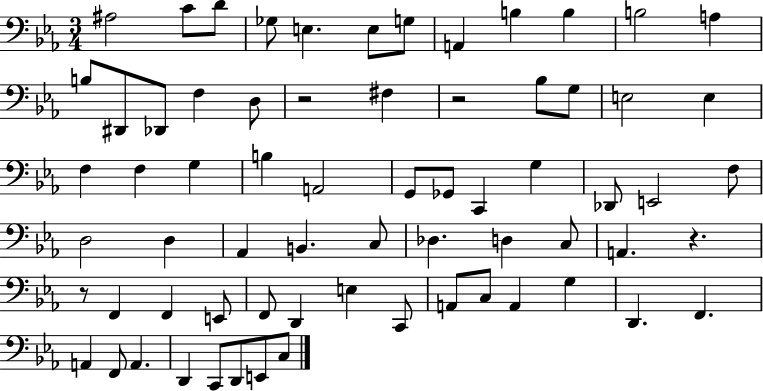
A#3/h C4/e D4/e Gb3/e E3/q. E3/e G3/e A2/q B3/q B3/q B3/h A3/q B3/e D#2/e Db2/e F3/q D3/e R/h F#3/q R/h Bb3/e G3/e E3/h E3/q F3/q F3/q G3/q B3/q A2/h G2/e Gb2/e C2/q G3/q Db2/e E2/h F3/e D3/h D3/q Ab2/q B2/q. C3/e Db3/q. D3/q C3/e A2/q. R/q. R/e F2/q F2/q E2/e F2/e D2/q E3/q C2/e A2/e C3/e A2/q G3/q D2/q. F2/q. A2/q F2/e A2/q. D2/q C2/e D2/e E2/e C3/e